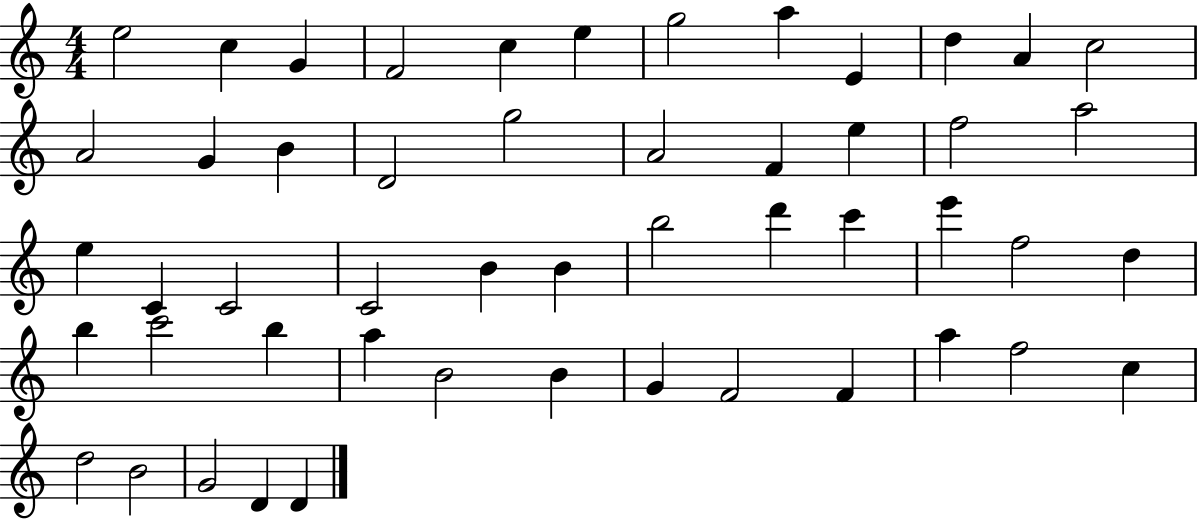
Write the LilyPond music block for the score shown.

{
  \clef treble
  \numericTimeSignature
  \time 4/4
  \key c \major
  e''2 c''4 g'4 | f'2 c''4 e''4 | g''2 a''4 e'4 | d''4 a'4 c''2 | \break a'2 g'4 b'4 | d'2 g''2 | a'2 f'4 e''4 | f''2 a''2 | \break e''4 c'4 c'2 | c'2 b'4 b'4 | b''2 d'''4 c'''4 | e'''4 f''2 d''4 | \break b''4 c'''2 b''4 | a''4 b'2 b'4 | g'4 f'2 f'4 | a''4 f''2 c''4 | \break d''2 b'2 | g'2 d'4 d'4 | \bar "|."
}